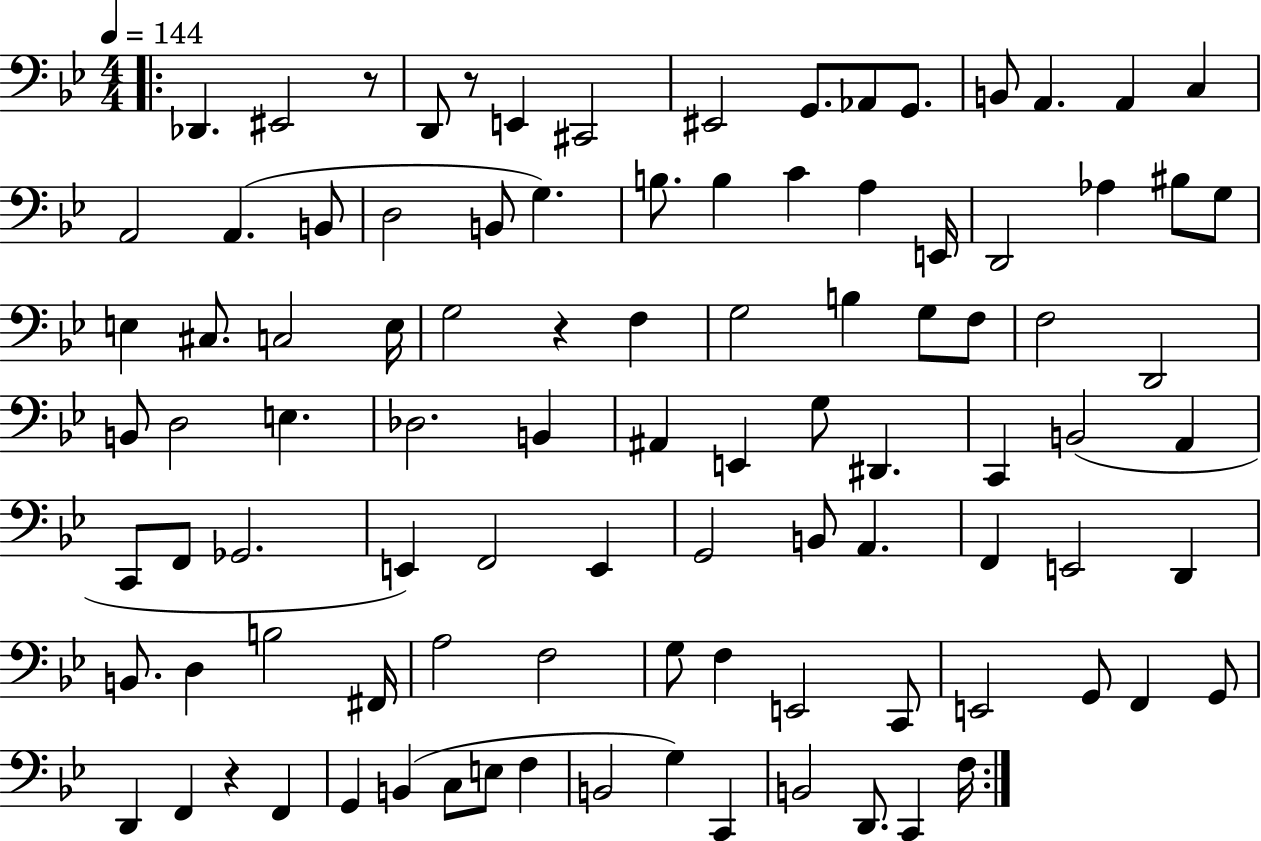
Db2/q. E#2/h R/e D2/e R/e E2/q C#2/h E#2/h G2/e. Ab2/e G2/e. B2/e A2/q. A2/q C3/q A2/h A2/q. B2/e D3/h B2/e G3/q. B3/e. B3/q C4/q A3/q E2/s D2/h Ab3/q B#3/e G3/e E3/q C#3/e. C3/h E3/s G3/h R/q F3/q G3/h B3/q G3/e F3/e F3/h D2/h B2/e D3/h E3/q. Db3/h. B2/q A#2/q E2/q G3/e D#2/q. C2/q B2/h A2/q C2/e F2/e Gb2/h. E2/q F2/h E2/q G2/h B2/e A2/q. F2/q E2/h D2/q B2/e. D3/q B3/h F#2/s A3/h F3/h G3/e F3/q E2/h C2/e E2/h G2/e F2/q G2/e D2/q F2/q R/q F2/q G2/q B2/q C3/e E3/e F3/q B2/h G3/q C2/q B2/h D2/e. C2/q F3/s